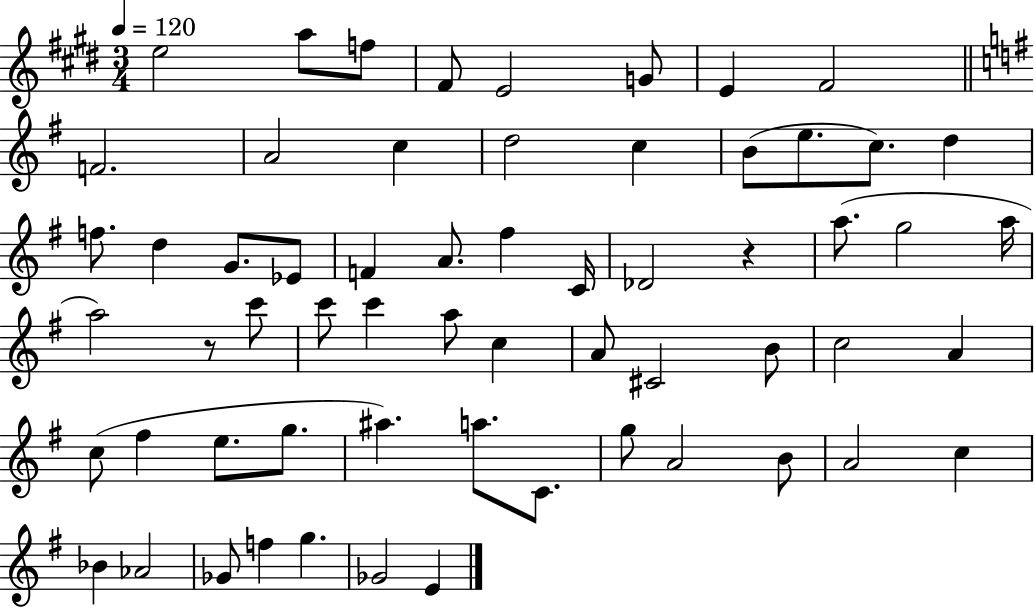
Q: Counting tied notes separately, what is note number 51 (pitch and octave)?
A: A4